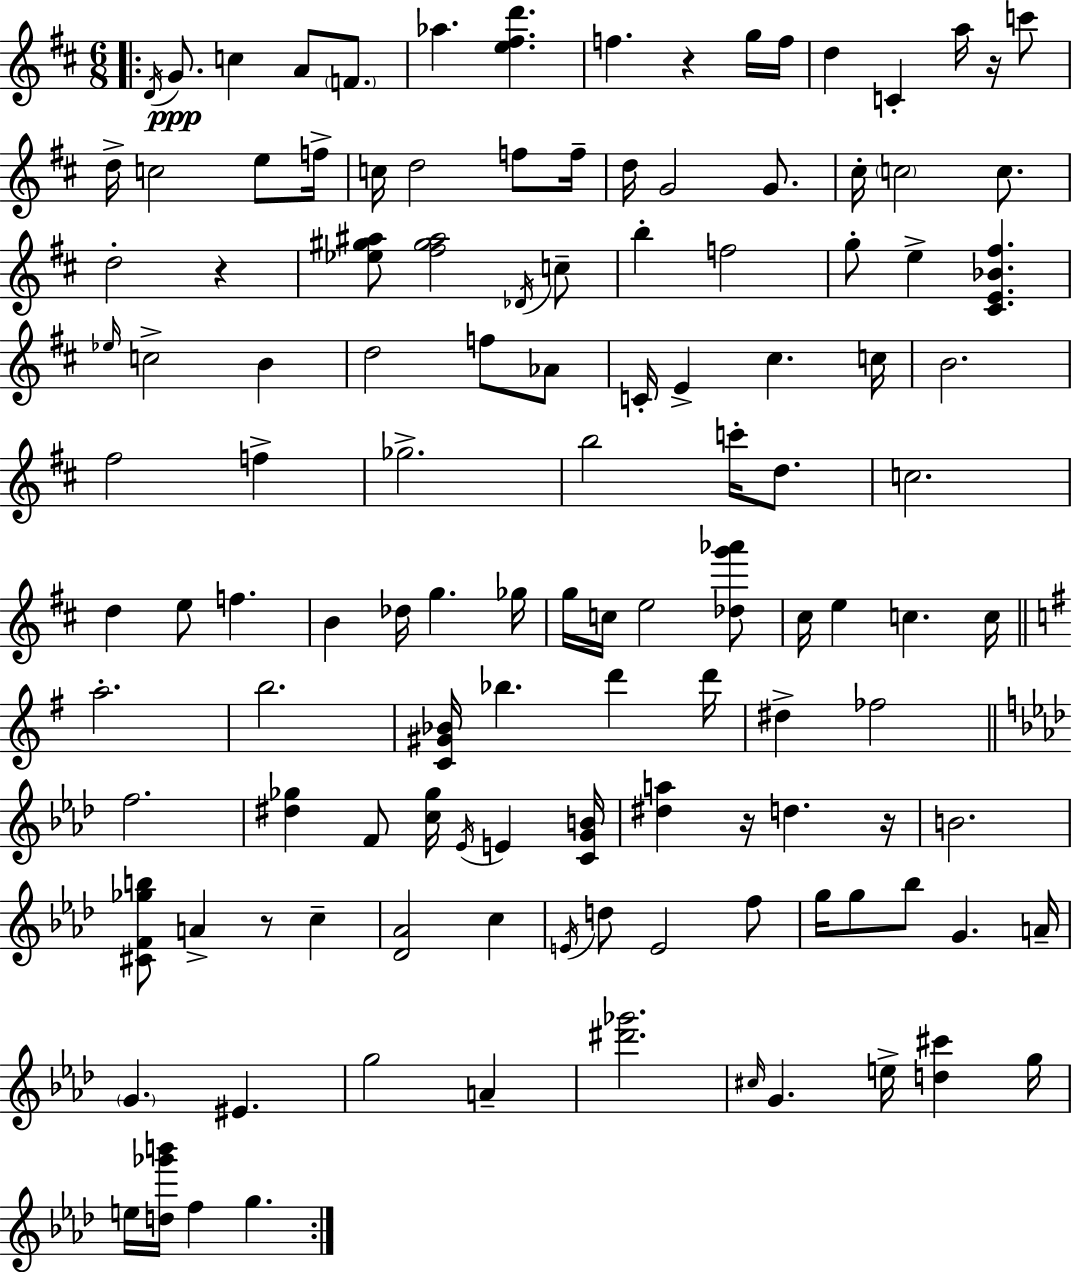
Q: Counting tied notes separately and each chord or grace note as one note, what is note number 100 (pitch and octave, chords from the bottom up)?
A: G5